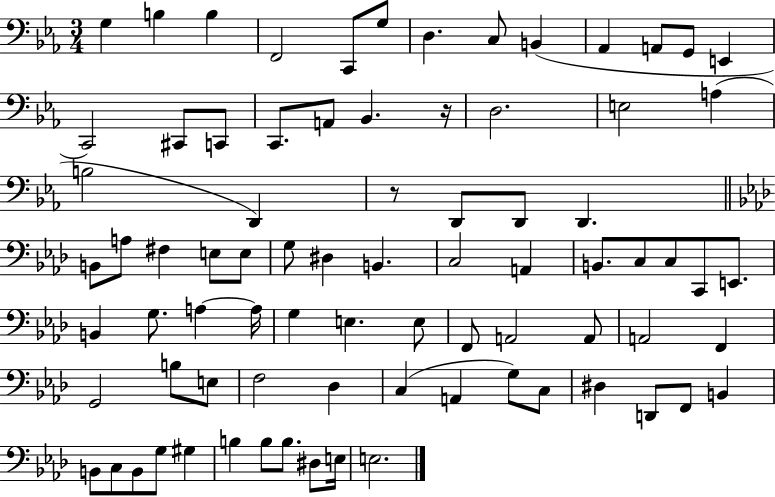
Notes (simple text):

G3/q B3/q B3/q F2/h C2/e G3/e D3/q. C3/e B2/q Ab2/q A2/e G2/e E2/q C2/h C#2/e C2/e C2/e. A2/e Bb2/q. R/s D3/h. E3/h A3/q B3/h D2/q R/e D2/e D2/e D2/q. B2/e A3/e F#3/q E3/e E3/e G3/e D#3/q B2/q. C3/h A2/q B2/e. C3/e C3/e C2/e E2/e. B2/q G3/e. A3/q A3/s G3/q E3/q. E3/e F2/e A2/h A2/e A2/h F2/q G2/h B3/e E3/e F3/h Db3/q C3/q A2/q G3/e C3/e D#3/q D2/e F2/e B2/q B2/e C3/e B2/e G3/e G#3/q B3/q B3/e B3/e. D#3/e E3/s E3/h.